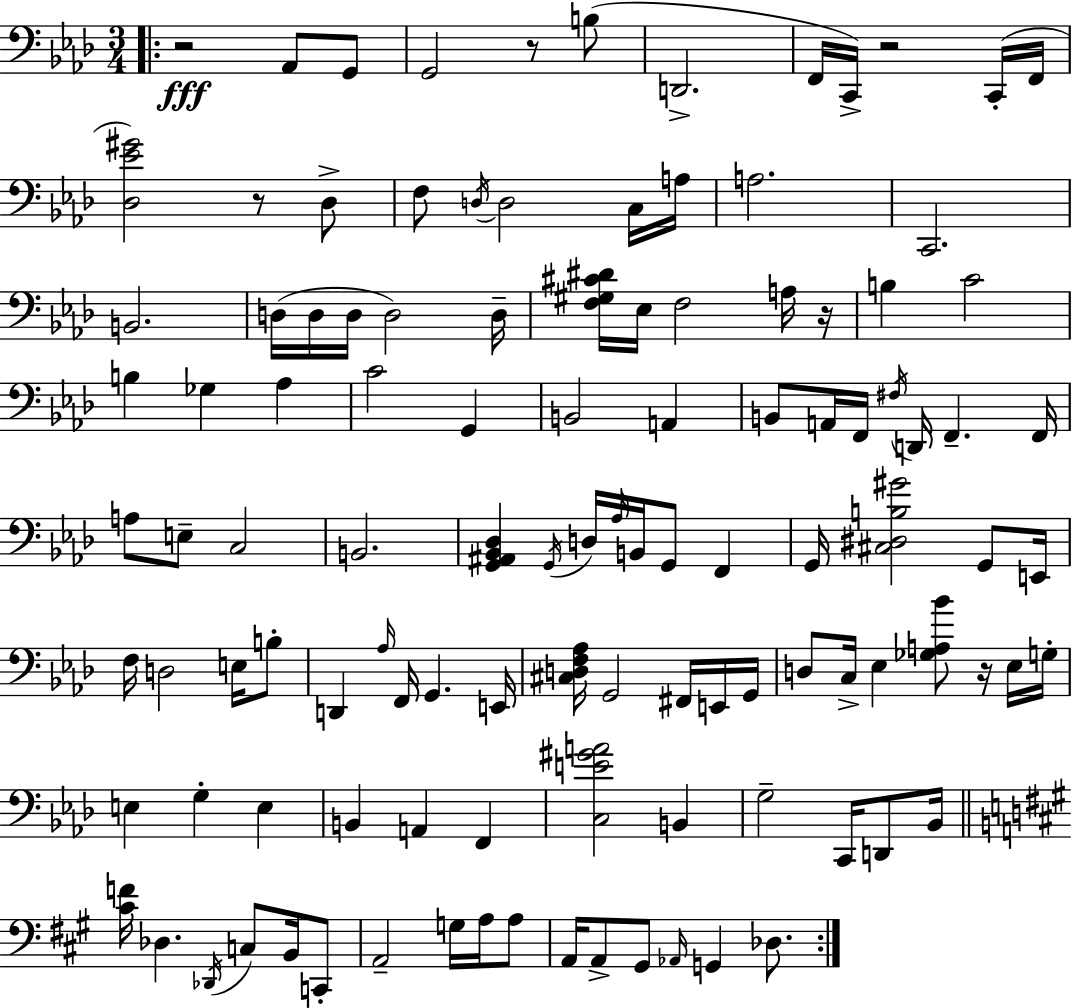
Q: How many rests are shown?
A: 6